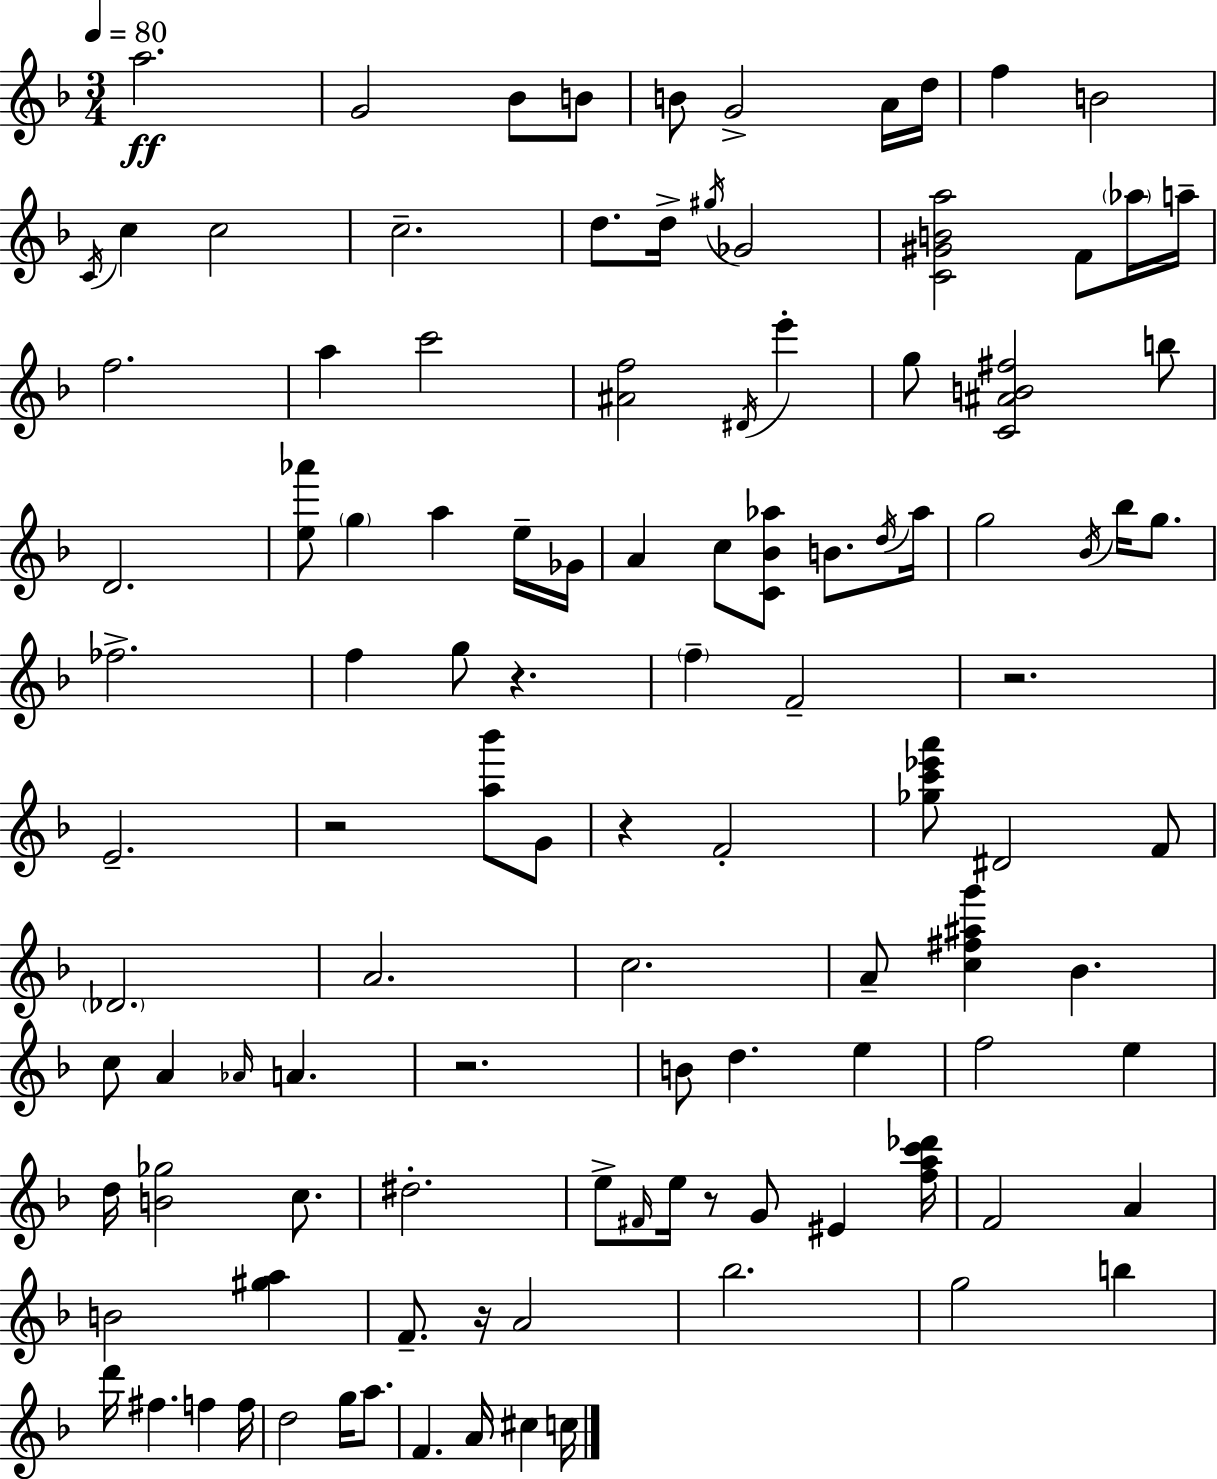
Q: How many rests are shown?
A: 7